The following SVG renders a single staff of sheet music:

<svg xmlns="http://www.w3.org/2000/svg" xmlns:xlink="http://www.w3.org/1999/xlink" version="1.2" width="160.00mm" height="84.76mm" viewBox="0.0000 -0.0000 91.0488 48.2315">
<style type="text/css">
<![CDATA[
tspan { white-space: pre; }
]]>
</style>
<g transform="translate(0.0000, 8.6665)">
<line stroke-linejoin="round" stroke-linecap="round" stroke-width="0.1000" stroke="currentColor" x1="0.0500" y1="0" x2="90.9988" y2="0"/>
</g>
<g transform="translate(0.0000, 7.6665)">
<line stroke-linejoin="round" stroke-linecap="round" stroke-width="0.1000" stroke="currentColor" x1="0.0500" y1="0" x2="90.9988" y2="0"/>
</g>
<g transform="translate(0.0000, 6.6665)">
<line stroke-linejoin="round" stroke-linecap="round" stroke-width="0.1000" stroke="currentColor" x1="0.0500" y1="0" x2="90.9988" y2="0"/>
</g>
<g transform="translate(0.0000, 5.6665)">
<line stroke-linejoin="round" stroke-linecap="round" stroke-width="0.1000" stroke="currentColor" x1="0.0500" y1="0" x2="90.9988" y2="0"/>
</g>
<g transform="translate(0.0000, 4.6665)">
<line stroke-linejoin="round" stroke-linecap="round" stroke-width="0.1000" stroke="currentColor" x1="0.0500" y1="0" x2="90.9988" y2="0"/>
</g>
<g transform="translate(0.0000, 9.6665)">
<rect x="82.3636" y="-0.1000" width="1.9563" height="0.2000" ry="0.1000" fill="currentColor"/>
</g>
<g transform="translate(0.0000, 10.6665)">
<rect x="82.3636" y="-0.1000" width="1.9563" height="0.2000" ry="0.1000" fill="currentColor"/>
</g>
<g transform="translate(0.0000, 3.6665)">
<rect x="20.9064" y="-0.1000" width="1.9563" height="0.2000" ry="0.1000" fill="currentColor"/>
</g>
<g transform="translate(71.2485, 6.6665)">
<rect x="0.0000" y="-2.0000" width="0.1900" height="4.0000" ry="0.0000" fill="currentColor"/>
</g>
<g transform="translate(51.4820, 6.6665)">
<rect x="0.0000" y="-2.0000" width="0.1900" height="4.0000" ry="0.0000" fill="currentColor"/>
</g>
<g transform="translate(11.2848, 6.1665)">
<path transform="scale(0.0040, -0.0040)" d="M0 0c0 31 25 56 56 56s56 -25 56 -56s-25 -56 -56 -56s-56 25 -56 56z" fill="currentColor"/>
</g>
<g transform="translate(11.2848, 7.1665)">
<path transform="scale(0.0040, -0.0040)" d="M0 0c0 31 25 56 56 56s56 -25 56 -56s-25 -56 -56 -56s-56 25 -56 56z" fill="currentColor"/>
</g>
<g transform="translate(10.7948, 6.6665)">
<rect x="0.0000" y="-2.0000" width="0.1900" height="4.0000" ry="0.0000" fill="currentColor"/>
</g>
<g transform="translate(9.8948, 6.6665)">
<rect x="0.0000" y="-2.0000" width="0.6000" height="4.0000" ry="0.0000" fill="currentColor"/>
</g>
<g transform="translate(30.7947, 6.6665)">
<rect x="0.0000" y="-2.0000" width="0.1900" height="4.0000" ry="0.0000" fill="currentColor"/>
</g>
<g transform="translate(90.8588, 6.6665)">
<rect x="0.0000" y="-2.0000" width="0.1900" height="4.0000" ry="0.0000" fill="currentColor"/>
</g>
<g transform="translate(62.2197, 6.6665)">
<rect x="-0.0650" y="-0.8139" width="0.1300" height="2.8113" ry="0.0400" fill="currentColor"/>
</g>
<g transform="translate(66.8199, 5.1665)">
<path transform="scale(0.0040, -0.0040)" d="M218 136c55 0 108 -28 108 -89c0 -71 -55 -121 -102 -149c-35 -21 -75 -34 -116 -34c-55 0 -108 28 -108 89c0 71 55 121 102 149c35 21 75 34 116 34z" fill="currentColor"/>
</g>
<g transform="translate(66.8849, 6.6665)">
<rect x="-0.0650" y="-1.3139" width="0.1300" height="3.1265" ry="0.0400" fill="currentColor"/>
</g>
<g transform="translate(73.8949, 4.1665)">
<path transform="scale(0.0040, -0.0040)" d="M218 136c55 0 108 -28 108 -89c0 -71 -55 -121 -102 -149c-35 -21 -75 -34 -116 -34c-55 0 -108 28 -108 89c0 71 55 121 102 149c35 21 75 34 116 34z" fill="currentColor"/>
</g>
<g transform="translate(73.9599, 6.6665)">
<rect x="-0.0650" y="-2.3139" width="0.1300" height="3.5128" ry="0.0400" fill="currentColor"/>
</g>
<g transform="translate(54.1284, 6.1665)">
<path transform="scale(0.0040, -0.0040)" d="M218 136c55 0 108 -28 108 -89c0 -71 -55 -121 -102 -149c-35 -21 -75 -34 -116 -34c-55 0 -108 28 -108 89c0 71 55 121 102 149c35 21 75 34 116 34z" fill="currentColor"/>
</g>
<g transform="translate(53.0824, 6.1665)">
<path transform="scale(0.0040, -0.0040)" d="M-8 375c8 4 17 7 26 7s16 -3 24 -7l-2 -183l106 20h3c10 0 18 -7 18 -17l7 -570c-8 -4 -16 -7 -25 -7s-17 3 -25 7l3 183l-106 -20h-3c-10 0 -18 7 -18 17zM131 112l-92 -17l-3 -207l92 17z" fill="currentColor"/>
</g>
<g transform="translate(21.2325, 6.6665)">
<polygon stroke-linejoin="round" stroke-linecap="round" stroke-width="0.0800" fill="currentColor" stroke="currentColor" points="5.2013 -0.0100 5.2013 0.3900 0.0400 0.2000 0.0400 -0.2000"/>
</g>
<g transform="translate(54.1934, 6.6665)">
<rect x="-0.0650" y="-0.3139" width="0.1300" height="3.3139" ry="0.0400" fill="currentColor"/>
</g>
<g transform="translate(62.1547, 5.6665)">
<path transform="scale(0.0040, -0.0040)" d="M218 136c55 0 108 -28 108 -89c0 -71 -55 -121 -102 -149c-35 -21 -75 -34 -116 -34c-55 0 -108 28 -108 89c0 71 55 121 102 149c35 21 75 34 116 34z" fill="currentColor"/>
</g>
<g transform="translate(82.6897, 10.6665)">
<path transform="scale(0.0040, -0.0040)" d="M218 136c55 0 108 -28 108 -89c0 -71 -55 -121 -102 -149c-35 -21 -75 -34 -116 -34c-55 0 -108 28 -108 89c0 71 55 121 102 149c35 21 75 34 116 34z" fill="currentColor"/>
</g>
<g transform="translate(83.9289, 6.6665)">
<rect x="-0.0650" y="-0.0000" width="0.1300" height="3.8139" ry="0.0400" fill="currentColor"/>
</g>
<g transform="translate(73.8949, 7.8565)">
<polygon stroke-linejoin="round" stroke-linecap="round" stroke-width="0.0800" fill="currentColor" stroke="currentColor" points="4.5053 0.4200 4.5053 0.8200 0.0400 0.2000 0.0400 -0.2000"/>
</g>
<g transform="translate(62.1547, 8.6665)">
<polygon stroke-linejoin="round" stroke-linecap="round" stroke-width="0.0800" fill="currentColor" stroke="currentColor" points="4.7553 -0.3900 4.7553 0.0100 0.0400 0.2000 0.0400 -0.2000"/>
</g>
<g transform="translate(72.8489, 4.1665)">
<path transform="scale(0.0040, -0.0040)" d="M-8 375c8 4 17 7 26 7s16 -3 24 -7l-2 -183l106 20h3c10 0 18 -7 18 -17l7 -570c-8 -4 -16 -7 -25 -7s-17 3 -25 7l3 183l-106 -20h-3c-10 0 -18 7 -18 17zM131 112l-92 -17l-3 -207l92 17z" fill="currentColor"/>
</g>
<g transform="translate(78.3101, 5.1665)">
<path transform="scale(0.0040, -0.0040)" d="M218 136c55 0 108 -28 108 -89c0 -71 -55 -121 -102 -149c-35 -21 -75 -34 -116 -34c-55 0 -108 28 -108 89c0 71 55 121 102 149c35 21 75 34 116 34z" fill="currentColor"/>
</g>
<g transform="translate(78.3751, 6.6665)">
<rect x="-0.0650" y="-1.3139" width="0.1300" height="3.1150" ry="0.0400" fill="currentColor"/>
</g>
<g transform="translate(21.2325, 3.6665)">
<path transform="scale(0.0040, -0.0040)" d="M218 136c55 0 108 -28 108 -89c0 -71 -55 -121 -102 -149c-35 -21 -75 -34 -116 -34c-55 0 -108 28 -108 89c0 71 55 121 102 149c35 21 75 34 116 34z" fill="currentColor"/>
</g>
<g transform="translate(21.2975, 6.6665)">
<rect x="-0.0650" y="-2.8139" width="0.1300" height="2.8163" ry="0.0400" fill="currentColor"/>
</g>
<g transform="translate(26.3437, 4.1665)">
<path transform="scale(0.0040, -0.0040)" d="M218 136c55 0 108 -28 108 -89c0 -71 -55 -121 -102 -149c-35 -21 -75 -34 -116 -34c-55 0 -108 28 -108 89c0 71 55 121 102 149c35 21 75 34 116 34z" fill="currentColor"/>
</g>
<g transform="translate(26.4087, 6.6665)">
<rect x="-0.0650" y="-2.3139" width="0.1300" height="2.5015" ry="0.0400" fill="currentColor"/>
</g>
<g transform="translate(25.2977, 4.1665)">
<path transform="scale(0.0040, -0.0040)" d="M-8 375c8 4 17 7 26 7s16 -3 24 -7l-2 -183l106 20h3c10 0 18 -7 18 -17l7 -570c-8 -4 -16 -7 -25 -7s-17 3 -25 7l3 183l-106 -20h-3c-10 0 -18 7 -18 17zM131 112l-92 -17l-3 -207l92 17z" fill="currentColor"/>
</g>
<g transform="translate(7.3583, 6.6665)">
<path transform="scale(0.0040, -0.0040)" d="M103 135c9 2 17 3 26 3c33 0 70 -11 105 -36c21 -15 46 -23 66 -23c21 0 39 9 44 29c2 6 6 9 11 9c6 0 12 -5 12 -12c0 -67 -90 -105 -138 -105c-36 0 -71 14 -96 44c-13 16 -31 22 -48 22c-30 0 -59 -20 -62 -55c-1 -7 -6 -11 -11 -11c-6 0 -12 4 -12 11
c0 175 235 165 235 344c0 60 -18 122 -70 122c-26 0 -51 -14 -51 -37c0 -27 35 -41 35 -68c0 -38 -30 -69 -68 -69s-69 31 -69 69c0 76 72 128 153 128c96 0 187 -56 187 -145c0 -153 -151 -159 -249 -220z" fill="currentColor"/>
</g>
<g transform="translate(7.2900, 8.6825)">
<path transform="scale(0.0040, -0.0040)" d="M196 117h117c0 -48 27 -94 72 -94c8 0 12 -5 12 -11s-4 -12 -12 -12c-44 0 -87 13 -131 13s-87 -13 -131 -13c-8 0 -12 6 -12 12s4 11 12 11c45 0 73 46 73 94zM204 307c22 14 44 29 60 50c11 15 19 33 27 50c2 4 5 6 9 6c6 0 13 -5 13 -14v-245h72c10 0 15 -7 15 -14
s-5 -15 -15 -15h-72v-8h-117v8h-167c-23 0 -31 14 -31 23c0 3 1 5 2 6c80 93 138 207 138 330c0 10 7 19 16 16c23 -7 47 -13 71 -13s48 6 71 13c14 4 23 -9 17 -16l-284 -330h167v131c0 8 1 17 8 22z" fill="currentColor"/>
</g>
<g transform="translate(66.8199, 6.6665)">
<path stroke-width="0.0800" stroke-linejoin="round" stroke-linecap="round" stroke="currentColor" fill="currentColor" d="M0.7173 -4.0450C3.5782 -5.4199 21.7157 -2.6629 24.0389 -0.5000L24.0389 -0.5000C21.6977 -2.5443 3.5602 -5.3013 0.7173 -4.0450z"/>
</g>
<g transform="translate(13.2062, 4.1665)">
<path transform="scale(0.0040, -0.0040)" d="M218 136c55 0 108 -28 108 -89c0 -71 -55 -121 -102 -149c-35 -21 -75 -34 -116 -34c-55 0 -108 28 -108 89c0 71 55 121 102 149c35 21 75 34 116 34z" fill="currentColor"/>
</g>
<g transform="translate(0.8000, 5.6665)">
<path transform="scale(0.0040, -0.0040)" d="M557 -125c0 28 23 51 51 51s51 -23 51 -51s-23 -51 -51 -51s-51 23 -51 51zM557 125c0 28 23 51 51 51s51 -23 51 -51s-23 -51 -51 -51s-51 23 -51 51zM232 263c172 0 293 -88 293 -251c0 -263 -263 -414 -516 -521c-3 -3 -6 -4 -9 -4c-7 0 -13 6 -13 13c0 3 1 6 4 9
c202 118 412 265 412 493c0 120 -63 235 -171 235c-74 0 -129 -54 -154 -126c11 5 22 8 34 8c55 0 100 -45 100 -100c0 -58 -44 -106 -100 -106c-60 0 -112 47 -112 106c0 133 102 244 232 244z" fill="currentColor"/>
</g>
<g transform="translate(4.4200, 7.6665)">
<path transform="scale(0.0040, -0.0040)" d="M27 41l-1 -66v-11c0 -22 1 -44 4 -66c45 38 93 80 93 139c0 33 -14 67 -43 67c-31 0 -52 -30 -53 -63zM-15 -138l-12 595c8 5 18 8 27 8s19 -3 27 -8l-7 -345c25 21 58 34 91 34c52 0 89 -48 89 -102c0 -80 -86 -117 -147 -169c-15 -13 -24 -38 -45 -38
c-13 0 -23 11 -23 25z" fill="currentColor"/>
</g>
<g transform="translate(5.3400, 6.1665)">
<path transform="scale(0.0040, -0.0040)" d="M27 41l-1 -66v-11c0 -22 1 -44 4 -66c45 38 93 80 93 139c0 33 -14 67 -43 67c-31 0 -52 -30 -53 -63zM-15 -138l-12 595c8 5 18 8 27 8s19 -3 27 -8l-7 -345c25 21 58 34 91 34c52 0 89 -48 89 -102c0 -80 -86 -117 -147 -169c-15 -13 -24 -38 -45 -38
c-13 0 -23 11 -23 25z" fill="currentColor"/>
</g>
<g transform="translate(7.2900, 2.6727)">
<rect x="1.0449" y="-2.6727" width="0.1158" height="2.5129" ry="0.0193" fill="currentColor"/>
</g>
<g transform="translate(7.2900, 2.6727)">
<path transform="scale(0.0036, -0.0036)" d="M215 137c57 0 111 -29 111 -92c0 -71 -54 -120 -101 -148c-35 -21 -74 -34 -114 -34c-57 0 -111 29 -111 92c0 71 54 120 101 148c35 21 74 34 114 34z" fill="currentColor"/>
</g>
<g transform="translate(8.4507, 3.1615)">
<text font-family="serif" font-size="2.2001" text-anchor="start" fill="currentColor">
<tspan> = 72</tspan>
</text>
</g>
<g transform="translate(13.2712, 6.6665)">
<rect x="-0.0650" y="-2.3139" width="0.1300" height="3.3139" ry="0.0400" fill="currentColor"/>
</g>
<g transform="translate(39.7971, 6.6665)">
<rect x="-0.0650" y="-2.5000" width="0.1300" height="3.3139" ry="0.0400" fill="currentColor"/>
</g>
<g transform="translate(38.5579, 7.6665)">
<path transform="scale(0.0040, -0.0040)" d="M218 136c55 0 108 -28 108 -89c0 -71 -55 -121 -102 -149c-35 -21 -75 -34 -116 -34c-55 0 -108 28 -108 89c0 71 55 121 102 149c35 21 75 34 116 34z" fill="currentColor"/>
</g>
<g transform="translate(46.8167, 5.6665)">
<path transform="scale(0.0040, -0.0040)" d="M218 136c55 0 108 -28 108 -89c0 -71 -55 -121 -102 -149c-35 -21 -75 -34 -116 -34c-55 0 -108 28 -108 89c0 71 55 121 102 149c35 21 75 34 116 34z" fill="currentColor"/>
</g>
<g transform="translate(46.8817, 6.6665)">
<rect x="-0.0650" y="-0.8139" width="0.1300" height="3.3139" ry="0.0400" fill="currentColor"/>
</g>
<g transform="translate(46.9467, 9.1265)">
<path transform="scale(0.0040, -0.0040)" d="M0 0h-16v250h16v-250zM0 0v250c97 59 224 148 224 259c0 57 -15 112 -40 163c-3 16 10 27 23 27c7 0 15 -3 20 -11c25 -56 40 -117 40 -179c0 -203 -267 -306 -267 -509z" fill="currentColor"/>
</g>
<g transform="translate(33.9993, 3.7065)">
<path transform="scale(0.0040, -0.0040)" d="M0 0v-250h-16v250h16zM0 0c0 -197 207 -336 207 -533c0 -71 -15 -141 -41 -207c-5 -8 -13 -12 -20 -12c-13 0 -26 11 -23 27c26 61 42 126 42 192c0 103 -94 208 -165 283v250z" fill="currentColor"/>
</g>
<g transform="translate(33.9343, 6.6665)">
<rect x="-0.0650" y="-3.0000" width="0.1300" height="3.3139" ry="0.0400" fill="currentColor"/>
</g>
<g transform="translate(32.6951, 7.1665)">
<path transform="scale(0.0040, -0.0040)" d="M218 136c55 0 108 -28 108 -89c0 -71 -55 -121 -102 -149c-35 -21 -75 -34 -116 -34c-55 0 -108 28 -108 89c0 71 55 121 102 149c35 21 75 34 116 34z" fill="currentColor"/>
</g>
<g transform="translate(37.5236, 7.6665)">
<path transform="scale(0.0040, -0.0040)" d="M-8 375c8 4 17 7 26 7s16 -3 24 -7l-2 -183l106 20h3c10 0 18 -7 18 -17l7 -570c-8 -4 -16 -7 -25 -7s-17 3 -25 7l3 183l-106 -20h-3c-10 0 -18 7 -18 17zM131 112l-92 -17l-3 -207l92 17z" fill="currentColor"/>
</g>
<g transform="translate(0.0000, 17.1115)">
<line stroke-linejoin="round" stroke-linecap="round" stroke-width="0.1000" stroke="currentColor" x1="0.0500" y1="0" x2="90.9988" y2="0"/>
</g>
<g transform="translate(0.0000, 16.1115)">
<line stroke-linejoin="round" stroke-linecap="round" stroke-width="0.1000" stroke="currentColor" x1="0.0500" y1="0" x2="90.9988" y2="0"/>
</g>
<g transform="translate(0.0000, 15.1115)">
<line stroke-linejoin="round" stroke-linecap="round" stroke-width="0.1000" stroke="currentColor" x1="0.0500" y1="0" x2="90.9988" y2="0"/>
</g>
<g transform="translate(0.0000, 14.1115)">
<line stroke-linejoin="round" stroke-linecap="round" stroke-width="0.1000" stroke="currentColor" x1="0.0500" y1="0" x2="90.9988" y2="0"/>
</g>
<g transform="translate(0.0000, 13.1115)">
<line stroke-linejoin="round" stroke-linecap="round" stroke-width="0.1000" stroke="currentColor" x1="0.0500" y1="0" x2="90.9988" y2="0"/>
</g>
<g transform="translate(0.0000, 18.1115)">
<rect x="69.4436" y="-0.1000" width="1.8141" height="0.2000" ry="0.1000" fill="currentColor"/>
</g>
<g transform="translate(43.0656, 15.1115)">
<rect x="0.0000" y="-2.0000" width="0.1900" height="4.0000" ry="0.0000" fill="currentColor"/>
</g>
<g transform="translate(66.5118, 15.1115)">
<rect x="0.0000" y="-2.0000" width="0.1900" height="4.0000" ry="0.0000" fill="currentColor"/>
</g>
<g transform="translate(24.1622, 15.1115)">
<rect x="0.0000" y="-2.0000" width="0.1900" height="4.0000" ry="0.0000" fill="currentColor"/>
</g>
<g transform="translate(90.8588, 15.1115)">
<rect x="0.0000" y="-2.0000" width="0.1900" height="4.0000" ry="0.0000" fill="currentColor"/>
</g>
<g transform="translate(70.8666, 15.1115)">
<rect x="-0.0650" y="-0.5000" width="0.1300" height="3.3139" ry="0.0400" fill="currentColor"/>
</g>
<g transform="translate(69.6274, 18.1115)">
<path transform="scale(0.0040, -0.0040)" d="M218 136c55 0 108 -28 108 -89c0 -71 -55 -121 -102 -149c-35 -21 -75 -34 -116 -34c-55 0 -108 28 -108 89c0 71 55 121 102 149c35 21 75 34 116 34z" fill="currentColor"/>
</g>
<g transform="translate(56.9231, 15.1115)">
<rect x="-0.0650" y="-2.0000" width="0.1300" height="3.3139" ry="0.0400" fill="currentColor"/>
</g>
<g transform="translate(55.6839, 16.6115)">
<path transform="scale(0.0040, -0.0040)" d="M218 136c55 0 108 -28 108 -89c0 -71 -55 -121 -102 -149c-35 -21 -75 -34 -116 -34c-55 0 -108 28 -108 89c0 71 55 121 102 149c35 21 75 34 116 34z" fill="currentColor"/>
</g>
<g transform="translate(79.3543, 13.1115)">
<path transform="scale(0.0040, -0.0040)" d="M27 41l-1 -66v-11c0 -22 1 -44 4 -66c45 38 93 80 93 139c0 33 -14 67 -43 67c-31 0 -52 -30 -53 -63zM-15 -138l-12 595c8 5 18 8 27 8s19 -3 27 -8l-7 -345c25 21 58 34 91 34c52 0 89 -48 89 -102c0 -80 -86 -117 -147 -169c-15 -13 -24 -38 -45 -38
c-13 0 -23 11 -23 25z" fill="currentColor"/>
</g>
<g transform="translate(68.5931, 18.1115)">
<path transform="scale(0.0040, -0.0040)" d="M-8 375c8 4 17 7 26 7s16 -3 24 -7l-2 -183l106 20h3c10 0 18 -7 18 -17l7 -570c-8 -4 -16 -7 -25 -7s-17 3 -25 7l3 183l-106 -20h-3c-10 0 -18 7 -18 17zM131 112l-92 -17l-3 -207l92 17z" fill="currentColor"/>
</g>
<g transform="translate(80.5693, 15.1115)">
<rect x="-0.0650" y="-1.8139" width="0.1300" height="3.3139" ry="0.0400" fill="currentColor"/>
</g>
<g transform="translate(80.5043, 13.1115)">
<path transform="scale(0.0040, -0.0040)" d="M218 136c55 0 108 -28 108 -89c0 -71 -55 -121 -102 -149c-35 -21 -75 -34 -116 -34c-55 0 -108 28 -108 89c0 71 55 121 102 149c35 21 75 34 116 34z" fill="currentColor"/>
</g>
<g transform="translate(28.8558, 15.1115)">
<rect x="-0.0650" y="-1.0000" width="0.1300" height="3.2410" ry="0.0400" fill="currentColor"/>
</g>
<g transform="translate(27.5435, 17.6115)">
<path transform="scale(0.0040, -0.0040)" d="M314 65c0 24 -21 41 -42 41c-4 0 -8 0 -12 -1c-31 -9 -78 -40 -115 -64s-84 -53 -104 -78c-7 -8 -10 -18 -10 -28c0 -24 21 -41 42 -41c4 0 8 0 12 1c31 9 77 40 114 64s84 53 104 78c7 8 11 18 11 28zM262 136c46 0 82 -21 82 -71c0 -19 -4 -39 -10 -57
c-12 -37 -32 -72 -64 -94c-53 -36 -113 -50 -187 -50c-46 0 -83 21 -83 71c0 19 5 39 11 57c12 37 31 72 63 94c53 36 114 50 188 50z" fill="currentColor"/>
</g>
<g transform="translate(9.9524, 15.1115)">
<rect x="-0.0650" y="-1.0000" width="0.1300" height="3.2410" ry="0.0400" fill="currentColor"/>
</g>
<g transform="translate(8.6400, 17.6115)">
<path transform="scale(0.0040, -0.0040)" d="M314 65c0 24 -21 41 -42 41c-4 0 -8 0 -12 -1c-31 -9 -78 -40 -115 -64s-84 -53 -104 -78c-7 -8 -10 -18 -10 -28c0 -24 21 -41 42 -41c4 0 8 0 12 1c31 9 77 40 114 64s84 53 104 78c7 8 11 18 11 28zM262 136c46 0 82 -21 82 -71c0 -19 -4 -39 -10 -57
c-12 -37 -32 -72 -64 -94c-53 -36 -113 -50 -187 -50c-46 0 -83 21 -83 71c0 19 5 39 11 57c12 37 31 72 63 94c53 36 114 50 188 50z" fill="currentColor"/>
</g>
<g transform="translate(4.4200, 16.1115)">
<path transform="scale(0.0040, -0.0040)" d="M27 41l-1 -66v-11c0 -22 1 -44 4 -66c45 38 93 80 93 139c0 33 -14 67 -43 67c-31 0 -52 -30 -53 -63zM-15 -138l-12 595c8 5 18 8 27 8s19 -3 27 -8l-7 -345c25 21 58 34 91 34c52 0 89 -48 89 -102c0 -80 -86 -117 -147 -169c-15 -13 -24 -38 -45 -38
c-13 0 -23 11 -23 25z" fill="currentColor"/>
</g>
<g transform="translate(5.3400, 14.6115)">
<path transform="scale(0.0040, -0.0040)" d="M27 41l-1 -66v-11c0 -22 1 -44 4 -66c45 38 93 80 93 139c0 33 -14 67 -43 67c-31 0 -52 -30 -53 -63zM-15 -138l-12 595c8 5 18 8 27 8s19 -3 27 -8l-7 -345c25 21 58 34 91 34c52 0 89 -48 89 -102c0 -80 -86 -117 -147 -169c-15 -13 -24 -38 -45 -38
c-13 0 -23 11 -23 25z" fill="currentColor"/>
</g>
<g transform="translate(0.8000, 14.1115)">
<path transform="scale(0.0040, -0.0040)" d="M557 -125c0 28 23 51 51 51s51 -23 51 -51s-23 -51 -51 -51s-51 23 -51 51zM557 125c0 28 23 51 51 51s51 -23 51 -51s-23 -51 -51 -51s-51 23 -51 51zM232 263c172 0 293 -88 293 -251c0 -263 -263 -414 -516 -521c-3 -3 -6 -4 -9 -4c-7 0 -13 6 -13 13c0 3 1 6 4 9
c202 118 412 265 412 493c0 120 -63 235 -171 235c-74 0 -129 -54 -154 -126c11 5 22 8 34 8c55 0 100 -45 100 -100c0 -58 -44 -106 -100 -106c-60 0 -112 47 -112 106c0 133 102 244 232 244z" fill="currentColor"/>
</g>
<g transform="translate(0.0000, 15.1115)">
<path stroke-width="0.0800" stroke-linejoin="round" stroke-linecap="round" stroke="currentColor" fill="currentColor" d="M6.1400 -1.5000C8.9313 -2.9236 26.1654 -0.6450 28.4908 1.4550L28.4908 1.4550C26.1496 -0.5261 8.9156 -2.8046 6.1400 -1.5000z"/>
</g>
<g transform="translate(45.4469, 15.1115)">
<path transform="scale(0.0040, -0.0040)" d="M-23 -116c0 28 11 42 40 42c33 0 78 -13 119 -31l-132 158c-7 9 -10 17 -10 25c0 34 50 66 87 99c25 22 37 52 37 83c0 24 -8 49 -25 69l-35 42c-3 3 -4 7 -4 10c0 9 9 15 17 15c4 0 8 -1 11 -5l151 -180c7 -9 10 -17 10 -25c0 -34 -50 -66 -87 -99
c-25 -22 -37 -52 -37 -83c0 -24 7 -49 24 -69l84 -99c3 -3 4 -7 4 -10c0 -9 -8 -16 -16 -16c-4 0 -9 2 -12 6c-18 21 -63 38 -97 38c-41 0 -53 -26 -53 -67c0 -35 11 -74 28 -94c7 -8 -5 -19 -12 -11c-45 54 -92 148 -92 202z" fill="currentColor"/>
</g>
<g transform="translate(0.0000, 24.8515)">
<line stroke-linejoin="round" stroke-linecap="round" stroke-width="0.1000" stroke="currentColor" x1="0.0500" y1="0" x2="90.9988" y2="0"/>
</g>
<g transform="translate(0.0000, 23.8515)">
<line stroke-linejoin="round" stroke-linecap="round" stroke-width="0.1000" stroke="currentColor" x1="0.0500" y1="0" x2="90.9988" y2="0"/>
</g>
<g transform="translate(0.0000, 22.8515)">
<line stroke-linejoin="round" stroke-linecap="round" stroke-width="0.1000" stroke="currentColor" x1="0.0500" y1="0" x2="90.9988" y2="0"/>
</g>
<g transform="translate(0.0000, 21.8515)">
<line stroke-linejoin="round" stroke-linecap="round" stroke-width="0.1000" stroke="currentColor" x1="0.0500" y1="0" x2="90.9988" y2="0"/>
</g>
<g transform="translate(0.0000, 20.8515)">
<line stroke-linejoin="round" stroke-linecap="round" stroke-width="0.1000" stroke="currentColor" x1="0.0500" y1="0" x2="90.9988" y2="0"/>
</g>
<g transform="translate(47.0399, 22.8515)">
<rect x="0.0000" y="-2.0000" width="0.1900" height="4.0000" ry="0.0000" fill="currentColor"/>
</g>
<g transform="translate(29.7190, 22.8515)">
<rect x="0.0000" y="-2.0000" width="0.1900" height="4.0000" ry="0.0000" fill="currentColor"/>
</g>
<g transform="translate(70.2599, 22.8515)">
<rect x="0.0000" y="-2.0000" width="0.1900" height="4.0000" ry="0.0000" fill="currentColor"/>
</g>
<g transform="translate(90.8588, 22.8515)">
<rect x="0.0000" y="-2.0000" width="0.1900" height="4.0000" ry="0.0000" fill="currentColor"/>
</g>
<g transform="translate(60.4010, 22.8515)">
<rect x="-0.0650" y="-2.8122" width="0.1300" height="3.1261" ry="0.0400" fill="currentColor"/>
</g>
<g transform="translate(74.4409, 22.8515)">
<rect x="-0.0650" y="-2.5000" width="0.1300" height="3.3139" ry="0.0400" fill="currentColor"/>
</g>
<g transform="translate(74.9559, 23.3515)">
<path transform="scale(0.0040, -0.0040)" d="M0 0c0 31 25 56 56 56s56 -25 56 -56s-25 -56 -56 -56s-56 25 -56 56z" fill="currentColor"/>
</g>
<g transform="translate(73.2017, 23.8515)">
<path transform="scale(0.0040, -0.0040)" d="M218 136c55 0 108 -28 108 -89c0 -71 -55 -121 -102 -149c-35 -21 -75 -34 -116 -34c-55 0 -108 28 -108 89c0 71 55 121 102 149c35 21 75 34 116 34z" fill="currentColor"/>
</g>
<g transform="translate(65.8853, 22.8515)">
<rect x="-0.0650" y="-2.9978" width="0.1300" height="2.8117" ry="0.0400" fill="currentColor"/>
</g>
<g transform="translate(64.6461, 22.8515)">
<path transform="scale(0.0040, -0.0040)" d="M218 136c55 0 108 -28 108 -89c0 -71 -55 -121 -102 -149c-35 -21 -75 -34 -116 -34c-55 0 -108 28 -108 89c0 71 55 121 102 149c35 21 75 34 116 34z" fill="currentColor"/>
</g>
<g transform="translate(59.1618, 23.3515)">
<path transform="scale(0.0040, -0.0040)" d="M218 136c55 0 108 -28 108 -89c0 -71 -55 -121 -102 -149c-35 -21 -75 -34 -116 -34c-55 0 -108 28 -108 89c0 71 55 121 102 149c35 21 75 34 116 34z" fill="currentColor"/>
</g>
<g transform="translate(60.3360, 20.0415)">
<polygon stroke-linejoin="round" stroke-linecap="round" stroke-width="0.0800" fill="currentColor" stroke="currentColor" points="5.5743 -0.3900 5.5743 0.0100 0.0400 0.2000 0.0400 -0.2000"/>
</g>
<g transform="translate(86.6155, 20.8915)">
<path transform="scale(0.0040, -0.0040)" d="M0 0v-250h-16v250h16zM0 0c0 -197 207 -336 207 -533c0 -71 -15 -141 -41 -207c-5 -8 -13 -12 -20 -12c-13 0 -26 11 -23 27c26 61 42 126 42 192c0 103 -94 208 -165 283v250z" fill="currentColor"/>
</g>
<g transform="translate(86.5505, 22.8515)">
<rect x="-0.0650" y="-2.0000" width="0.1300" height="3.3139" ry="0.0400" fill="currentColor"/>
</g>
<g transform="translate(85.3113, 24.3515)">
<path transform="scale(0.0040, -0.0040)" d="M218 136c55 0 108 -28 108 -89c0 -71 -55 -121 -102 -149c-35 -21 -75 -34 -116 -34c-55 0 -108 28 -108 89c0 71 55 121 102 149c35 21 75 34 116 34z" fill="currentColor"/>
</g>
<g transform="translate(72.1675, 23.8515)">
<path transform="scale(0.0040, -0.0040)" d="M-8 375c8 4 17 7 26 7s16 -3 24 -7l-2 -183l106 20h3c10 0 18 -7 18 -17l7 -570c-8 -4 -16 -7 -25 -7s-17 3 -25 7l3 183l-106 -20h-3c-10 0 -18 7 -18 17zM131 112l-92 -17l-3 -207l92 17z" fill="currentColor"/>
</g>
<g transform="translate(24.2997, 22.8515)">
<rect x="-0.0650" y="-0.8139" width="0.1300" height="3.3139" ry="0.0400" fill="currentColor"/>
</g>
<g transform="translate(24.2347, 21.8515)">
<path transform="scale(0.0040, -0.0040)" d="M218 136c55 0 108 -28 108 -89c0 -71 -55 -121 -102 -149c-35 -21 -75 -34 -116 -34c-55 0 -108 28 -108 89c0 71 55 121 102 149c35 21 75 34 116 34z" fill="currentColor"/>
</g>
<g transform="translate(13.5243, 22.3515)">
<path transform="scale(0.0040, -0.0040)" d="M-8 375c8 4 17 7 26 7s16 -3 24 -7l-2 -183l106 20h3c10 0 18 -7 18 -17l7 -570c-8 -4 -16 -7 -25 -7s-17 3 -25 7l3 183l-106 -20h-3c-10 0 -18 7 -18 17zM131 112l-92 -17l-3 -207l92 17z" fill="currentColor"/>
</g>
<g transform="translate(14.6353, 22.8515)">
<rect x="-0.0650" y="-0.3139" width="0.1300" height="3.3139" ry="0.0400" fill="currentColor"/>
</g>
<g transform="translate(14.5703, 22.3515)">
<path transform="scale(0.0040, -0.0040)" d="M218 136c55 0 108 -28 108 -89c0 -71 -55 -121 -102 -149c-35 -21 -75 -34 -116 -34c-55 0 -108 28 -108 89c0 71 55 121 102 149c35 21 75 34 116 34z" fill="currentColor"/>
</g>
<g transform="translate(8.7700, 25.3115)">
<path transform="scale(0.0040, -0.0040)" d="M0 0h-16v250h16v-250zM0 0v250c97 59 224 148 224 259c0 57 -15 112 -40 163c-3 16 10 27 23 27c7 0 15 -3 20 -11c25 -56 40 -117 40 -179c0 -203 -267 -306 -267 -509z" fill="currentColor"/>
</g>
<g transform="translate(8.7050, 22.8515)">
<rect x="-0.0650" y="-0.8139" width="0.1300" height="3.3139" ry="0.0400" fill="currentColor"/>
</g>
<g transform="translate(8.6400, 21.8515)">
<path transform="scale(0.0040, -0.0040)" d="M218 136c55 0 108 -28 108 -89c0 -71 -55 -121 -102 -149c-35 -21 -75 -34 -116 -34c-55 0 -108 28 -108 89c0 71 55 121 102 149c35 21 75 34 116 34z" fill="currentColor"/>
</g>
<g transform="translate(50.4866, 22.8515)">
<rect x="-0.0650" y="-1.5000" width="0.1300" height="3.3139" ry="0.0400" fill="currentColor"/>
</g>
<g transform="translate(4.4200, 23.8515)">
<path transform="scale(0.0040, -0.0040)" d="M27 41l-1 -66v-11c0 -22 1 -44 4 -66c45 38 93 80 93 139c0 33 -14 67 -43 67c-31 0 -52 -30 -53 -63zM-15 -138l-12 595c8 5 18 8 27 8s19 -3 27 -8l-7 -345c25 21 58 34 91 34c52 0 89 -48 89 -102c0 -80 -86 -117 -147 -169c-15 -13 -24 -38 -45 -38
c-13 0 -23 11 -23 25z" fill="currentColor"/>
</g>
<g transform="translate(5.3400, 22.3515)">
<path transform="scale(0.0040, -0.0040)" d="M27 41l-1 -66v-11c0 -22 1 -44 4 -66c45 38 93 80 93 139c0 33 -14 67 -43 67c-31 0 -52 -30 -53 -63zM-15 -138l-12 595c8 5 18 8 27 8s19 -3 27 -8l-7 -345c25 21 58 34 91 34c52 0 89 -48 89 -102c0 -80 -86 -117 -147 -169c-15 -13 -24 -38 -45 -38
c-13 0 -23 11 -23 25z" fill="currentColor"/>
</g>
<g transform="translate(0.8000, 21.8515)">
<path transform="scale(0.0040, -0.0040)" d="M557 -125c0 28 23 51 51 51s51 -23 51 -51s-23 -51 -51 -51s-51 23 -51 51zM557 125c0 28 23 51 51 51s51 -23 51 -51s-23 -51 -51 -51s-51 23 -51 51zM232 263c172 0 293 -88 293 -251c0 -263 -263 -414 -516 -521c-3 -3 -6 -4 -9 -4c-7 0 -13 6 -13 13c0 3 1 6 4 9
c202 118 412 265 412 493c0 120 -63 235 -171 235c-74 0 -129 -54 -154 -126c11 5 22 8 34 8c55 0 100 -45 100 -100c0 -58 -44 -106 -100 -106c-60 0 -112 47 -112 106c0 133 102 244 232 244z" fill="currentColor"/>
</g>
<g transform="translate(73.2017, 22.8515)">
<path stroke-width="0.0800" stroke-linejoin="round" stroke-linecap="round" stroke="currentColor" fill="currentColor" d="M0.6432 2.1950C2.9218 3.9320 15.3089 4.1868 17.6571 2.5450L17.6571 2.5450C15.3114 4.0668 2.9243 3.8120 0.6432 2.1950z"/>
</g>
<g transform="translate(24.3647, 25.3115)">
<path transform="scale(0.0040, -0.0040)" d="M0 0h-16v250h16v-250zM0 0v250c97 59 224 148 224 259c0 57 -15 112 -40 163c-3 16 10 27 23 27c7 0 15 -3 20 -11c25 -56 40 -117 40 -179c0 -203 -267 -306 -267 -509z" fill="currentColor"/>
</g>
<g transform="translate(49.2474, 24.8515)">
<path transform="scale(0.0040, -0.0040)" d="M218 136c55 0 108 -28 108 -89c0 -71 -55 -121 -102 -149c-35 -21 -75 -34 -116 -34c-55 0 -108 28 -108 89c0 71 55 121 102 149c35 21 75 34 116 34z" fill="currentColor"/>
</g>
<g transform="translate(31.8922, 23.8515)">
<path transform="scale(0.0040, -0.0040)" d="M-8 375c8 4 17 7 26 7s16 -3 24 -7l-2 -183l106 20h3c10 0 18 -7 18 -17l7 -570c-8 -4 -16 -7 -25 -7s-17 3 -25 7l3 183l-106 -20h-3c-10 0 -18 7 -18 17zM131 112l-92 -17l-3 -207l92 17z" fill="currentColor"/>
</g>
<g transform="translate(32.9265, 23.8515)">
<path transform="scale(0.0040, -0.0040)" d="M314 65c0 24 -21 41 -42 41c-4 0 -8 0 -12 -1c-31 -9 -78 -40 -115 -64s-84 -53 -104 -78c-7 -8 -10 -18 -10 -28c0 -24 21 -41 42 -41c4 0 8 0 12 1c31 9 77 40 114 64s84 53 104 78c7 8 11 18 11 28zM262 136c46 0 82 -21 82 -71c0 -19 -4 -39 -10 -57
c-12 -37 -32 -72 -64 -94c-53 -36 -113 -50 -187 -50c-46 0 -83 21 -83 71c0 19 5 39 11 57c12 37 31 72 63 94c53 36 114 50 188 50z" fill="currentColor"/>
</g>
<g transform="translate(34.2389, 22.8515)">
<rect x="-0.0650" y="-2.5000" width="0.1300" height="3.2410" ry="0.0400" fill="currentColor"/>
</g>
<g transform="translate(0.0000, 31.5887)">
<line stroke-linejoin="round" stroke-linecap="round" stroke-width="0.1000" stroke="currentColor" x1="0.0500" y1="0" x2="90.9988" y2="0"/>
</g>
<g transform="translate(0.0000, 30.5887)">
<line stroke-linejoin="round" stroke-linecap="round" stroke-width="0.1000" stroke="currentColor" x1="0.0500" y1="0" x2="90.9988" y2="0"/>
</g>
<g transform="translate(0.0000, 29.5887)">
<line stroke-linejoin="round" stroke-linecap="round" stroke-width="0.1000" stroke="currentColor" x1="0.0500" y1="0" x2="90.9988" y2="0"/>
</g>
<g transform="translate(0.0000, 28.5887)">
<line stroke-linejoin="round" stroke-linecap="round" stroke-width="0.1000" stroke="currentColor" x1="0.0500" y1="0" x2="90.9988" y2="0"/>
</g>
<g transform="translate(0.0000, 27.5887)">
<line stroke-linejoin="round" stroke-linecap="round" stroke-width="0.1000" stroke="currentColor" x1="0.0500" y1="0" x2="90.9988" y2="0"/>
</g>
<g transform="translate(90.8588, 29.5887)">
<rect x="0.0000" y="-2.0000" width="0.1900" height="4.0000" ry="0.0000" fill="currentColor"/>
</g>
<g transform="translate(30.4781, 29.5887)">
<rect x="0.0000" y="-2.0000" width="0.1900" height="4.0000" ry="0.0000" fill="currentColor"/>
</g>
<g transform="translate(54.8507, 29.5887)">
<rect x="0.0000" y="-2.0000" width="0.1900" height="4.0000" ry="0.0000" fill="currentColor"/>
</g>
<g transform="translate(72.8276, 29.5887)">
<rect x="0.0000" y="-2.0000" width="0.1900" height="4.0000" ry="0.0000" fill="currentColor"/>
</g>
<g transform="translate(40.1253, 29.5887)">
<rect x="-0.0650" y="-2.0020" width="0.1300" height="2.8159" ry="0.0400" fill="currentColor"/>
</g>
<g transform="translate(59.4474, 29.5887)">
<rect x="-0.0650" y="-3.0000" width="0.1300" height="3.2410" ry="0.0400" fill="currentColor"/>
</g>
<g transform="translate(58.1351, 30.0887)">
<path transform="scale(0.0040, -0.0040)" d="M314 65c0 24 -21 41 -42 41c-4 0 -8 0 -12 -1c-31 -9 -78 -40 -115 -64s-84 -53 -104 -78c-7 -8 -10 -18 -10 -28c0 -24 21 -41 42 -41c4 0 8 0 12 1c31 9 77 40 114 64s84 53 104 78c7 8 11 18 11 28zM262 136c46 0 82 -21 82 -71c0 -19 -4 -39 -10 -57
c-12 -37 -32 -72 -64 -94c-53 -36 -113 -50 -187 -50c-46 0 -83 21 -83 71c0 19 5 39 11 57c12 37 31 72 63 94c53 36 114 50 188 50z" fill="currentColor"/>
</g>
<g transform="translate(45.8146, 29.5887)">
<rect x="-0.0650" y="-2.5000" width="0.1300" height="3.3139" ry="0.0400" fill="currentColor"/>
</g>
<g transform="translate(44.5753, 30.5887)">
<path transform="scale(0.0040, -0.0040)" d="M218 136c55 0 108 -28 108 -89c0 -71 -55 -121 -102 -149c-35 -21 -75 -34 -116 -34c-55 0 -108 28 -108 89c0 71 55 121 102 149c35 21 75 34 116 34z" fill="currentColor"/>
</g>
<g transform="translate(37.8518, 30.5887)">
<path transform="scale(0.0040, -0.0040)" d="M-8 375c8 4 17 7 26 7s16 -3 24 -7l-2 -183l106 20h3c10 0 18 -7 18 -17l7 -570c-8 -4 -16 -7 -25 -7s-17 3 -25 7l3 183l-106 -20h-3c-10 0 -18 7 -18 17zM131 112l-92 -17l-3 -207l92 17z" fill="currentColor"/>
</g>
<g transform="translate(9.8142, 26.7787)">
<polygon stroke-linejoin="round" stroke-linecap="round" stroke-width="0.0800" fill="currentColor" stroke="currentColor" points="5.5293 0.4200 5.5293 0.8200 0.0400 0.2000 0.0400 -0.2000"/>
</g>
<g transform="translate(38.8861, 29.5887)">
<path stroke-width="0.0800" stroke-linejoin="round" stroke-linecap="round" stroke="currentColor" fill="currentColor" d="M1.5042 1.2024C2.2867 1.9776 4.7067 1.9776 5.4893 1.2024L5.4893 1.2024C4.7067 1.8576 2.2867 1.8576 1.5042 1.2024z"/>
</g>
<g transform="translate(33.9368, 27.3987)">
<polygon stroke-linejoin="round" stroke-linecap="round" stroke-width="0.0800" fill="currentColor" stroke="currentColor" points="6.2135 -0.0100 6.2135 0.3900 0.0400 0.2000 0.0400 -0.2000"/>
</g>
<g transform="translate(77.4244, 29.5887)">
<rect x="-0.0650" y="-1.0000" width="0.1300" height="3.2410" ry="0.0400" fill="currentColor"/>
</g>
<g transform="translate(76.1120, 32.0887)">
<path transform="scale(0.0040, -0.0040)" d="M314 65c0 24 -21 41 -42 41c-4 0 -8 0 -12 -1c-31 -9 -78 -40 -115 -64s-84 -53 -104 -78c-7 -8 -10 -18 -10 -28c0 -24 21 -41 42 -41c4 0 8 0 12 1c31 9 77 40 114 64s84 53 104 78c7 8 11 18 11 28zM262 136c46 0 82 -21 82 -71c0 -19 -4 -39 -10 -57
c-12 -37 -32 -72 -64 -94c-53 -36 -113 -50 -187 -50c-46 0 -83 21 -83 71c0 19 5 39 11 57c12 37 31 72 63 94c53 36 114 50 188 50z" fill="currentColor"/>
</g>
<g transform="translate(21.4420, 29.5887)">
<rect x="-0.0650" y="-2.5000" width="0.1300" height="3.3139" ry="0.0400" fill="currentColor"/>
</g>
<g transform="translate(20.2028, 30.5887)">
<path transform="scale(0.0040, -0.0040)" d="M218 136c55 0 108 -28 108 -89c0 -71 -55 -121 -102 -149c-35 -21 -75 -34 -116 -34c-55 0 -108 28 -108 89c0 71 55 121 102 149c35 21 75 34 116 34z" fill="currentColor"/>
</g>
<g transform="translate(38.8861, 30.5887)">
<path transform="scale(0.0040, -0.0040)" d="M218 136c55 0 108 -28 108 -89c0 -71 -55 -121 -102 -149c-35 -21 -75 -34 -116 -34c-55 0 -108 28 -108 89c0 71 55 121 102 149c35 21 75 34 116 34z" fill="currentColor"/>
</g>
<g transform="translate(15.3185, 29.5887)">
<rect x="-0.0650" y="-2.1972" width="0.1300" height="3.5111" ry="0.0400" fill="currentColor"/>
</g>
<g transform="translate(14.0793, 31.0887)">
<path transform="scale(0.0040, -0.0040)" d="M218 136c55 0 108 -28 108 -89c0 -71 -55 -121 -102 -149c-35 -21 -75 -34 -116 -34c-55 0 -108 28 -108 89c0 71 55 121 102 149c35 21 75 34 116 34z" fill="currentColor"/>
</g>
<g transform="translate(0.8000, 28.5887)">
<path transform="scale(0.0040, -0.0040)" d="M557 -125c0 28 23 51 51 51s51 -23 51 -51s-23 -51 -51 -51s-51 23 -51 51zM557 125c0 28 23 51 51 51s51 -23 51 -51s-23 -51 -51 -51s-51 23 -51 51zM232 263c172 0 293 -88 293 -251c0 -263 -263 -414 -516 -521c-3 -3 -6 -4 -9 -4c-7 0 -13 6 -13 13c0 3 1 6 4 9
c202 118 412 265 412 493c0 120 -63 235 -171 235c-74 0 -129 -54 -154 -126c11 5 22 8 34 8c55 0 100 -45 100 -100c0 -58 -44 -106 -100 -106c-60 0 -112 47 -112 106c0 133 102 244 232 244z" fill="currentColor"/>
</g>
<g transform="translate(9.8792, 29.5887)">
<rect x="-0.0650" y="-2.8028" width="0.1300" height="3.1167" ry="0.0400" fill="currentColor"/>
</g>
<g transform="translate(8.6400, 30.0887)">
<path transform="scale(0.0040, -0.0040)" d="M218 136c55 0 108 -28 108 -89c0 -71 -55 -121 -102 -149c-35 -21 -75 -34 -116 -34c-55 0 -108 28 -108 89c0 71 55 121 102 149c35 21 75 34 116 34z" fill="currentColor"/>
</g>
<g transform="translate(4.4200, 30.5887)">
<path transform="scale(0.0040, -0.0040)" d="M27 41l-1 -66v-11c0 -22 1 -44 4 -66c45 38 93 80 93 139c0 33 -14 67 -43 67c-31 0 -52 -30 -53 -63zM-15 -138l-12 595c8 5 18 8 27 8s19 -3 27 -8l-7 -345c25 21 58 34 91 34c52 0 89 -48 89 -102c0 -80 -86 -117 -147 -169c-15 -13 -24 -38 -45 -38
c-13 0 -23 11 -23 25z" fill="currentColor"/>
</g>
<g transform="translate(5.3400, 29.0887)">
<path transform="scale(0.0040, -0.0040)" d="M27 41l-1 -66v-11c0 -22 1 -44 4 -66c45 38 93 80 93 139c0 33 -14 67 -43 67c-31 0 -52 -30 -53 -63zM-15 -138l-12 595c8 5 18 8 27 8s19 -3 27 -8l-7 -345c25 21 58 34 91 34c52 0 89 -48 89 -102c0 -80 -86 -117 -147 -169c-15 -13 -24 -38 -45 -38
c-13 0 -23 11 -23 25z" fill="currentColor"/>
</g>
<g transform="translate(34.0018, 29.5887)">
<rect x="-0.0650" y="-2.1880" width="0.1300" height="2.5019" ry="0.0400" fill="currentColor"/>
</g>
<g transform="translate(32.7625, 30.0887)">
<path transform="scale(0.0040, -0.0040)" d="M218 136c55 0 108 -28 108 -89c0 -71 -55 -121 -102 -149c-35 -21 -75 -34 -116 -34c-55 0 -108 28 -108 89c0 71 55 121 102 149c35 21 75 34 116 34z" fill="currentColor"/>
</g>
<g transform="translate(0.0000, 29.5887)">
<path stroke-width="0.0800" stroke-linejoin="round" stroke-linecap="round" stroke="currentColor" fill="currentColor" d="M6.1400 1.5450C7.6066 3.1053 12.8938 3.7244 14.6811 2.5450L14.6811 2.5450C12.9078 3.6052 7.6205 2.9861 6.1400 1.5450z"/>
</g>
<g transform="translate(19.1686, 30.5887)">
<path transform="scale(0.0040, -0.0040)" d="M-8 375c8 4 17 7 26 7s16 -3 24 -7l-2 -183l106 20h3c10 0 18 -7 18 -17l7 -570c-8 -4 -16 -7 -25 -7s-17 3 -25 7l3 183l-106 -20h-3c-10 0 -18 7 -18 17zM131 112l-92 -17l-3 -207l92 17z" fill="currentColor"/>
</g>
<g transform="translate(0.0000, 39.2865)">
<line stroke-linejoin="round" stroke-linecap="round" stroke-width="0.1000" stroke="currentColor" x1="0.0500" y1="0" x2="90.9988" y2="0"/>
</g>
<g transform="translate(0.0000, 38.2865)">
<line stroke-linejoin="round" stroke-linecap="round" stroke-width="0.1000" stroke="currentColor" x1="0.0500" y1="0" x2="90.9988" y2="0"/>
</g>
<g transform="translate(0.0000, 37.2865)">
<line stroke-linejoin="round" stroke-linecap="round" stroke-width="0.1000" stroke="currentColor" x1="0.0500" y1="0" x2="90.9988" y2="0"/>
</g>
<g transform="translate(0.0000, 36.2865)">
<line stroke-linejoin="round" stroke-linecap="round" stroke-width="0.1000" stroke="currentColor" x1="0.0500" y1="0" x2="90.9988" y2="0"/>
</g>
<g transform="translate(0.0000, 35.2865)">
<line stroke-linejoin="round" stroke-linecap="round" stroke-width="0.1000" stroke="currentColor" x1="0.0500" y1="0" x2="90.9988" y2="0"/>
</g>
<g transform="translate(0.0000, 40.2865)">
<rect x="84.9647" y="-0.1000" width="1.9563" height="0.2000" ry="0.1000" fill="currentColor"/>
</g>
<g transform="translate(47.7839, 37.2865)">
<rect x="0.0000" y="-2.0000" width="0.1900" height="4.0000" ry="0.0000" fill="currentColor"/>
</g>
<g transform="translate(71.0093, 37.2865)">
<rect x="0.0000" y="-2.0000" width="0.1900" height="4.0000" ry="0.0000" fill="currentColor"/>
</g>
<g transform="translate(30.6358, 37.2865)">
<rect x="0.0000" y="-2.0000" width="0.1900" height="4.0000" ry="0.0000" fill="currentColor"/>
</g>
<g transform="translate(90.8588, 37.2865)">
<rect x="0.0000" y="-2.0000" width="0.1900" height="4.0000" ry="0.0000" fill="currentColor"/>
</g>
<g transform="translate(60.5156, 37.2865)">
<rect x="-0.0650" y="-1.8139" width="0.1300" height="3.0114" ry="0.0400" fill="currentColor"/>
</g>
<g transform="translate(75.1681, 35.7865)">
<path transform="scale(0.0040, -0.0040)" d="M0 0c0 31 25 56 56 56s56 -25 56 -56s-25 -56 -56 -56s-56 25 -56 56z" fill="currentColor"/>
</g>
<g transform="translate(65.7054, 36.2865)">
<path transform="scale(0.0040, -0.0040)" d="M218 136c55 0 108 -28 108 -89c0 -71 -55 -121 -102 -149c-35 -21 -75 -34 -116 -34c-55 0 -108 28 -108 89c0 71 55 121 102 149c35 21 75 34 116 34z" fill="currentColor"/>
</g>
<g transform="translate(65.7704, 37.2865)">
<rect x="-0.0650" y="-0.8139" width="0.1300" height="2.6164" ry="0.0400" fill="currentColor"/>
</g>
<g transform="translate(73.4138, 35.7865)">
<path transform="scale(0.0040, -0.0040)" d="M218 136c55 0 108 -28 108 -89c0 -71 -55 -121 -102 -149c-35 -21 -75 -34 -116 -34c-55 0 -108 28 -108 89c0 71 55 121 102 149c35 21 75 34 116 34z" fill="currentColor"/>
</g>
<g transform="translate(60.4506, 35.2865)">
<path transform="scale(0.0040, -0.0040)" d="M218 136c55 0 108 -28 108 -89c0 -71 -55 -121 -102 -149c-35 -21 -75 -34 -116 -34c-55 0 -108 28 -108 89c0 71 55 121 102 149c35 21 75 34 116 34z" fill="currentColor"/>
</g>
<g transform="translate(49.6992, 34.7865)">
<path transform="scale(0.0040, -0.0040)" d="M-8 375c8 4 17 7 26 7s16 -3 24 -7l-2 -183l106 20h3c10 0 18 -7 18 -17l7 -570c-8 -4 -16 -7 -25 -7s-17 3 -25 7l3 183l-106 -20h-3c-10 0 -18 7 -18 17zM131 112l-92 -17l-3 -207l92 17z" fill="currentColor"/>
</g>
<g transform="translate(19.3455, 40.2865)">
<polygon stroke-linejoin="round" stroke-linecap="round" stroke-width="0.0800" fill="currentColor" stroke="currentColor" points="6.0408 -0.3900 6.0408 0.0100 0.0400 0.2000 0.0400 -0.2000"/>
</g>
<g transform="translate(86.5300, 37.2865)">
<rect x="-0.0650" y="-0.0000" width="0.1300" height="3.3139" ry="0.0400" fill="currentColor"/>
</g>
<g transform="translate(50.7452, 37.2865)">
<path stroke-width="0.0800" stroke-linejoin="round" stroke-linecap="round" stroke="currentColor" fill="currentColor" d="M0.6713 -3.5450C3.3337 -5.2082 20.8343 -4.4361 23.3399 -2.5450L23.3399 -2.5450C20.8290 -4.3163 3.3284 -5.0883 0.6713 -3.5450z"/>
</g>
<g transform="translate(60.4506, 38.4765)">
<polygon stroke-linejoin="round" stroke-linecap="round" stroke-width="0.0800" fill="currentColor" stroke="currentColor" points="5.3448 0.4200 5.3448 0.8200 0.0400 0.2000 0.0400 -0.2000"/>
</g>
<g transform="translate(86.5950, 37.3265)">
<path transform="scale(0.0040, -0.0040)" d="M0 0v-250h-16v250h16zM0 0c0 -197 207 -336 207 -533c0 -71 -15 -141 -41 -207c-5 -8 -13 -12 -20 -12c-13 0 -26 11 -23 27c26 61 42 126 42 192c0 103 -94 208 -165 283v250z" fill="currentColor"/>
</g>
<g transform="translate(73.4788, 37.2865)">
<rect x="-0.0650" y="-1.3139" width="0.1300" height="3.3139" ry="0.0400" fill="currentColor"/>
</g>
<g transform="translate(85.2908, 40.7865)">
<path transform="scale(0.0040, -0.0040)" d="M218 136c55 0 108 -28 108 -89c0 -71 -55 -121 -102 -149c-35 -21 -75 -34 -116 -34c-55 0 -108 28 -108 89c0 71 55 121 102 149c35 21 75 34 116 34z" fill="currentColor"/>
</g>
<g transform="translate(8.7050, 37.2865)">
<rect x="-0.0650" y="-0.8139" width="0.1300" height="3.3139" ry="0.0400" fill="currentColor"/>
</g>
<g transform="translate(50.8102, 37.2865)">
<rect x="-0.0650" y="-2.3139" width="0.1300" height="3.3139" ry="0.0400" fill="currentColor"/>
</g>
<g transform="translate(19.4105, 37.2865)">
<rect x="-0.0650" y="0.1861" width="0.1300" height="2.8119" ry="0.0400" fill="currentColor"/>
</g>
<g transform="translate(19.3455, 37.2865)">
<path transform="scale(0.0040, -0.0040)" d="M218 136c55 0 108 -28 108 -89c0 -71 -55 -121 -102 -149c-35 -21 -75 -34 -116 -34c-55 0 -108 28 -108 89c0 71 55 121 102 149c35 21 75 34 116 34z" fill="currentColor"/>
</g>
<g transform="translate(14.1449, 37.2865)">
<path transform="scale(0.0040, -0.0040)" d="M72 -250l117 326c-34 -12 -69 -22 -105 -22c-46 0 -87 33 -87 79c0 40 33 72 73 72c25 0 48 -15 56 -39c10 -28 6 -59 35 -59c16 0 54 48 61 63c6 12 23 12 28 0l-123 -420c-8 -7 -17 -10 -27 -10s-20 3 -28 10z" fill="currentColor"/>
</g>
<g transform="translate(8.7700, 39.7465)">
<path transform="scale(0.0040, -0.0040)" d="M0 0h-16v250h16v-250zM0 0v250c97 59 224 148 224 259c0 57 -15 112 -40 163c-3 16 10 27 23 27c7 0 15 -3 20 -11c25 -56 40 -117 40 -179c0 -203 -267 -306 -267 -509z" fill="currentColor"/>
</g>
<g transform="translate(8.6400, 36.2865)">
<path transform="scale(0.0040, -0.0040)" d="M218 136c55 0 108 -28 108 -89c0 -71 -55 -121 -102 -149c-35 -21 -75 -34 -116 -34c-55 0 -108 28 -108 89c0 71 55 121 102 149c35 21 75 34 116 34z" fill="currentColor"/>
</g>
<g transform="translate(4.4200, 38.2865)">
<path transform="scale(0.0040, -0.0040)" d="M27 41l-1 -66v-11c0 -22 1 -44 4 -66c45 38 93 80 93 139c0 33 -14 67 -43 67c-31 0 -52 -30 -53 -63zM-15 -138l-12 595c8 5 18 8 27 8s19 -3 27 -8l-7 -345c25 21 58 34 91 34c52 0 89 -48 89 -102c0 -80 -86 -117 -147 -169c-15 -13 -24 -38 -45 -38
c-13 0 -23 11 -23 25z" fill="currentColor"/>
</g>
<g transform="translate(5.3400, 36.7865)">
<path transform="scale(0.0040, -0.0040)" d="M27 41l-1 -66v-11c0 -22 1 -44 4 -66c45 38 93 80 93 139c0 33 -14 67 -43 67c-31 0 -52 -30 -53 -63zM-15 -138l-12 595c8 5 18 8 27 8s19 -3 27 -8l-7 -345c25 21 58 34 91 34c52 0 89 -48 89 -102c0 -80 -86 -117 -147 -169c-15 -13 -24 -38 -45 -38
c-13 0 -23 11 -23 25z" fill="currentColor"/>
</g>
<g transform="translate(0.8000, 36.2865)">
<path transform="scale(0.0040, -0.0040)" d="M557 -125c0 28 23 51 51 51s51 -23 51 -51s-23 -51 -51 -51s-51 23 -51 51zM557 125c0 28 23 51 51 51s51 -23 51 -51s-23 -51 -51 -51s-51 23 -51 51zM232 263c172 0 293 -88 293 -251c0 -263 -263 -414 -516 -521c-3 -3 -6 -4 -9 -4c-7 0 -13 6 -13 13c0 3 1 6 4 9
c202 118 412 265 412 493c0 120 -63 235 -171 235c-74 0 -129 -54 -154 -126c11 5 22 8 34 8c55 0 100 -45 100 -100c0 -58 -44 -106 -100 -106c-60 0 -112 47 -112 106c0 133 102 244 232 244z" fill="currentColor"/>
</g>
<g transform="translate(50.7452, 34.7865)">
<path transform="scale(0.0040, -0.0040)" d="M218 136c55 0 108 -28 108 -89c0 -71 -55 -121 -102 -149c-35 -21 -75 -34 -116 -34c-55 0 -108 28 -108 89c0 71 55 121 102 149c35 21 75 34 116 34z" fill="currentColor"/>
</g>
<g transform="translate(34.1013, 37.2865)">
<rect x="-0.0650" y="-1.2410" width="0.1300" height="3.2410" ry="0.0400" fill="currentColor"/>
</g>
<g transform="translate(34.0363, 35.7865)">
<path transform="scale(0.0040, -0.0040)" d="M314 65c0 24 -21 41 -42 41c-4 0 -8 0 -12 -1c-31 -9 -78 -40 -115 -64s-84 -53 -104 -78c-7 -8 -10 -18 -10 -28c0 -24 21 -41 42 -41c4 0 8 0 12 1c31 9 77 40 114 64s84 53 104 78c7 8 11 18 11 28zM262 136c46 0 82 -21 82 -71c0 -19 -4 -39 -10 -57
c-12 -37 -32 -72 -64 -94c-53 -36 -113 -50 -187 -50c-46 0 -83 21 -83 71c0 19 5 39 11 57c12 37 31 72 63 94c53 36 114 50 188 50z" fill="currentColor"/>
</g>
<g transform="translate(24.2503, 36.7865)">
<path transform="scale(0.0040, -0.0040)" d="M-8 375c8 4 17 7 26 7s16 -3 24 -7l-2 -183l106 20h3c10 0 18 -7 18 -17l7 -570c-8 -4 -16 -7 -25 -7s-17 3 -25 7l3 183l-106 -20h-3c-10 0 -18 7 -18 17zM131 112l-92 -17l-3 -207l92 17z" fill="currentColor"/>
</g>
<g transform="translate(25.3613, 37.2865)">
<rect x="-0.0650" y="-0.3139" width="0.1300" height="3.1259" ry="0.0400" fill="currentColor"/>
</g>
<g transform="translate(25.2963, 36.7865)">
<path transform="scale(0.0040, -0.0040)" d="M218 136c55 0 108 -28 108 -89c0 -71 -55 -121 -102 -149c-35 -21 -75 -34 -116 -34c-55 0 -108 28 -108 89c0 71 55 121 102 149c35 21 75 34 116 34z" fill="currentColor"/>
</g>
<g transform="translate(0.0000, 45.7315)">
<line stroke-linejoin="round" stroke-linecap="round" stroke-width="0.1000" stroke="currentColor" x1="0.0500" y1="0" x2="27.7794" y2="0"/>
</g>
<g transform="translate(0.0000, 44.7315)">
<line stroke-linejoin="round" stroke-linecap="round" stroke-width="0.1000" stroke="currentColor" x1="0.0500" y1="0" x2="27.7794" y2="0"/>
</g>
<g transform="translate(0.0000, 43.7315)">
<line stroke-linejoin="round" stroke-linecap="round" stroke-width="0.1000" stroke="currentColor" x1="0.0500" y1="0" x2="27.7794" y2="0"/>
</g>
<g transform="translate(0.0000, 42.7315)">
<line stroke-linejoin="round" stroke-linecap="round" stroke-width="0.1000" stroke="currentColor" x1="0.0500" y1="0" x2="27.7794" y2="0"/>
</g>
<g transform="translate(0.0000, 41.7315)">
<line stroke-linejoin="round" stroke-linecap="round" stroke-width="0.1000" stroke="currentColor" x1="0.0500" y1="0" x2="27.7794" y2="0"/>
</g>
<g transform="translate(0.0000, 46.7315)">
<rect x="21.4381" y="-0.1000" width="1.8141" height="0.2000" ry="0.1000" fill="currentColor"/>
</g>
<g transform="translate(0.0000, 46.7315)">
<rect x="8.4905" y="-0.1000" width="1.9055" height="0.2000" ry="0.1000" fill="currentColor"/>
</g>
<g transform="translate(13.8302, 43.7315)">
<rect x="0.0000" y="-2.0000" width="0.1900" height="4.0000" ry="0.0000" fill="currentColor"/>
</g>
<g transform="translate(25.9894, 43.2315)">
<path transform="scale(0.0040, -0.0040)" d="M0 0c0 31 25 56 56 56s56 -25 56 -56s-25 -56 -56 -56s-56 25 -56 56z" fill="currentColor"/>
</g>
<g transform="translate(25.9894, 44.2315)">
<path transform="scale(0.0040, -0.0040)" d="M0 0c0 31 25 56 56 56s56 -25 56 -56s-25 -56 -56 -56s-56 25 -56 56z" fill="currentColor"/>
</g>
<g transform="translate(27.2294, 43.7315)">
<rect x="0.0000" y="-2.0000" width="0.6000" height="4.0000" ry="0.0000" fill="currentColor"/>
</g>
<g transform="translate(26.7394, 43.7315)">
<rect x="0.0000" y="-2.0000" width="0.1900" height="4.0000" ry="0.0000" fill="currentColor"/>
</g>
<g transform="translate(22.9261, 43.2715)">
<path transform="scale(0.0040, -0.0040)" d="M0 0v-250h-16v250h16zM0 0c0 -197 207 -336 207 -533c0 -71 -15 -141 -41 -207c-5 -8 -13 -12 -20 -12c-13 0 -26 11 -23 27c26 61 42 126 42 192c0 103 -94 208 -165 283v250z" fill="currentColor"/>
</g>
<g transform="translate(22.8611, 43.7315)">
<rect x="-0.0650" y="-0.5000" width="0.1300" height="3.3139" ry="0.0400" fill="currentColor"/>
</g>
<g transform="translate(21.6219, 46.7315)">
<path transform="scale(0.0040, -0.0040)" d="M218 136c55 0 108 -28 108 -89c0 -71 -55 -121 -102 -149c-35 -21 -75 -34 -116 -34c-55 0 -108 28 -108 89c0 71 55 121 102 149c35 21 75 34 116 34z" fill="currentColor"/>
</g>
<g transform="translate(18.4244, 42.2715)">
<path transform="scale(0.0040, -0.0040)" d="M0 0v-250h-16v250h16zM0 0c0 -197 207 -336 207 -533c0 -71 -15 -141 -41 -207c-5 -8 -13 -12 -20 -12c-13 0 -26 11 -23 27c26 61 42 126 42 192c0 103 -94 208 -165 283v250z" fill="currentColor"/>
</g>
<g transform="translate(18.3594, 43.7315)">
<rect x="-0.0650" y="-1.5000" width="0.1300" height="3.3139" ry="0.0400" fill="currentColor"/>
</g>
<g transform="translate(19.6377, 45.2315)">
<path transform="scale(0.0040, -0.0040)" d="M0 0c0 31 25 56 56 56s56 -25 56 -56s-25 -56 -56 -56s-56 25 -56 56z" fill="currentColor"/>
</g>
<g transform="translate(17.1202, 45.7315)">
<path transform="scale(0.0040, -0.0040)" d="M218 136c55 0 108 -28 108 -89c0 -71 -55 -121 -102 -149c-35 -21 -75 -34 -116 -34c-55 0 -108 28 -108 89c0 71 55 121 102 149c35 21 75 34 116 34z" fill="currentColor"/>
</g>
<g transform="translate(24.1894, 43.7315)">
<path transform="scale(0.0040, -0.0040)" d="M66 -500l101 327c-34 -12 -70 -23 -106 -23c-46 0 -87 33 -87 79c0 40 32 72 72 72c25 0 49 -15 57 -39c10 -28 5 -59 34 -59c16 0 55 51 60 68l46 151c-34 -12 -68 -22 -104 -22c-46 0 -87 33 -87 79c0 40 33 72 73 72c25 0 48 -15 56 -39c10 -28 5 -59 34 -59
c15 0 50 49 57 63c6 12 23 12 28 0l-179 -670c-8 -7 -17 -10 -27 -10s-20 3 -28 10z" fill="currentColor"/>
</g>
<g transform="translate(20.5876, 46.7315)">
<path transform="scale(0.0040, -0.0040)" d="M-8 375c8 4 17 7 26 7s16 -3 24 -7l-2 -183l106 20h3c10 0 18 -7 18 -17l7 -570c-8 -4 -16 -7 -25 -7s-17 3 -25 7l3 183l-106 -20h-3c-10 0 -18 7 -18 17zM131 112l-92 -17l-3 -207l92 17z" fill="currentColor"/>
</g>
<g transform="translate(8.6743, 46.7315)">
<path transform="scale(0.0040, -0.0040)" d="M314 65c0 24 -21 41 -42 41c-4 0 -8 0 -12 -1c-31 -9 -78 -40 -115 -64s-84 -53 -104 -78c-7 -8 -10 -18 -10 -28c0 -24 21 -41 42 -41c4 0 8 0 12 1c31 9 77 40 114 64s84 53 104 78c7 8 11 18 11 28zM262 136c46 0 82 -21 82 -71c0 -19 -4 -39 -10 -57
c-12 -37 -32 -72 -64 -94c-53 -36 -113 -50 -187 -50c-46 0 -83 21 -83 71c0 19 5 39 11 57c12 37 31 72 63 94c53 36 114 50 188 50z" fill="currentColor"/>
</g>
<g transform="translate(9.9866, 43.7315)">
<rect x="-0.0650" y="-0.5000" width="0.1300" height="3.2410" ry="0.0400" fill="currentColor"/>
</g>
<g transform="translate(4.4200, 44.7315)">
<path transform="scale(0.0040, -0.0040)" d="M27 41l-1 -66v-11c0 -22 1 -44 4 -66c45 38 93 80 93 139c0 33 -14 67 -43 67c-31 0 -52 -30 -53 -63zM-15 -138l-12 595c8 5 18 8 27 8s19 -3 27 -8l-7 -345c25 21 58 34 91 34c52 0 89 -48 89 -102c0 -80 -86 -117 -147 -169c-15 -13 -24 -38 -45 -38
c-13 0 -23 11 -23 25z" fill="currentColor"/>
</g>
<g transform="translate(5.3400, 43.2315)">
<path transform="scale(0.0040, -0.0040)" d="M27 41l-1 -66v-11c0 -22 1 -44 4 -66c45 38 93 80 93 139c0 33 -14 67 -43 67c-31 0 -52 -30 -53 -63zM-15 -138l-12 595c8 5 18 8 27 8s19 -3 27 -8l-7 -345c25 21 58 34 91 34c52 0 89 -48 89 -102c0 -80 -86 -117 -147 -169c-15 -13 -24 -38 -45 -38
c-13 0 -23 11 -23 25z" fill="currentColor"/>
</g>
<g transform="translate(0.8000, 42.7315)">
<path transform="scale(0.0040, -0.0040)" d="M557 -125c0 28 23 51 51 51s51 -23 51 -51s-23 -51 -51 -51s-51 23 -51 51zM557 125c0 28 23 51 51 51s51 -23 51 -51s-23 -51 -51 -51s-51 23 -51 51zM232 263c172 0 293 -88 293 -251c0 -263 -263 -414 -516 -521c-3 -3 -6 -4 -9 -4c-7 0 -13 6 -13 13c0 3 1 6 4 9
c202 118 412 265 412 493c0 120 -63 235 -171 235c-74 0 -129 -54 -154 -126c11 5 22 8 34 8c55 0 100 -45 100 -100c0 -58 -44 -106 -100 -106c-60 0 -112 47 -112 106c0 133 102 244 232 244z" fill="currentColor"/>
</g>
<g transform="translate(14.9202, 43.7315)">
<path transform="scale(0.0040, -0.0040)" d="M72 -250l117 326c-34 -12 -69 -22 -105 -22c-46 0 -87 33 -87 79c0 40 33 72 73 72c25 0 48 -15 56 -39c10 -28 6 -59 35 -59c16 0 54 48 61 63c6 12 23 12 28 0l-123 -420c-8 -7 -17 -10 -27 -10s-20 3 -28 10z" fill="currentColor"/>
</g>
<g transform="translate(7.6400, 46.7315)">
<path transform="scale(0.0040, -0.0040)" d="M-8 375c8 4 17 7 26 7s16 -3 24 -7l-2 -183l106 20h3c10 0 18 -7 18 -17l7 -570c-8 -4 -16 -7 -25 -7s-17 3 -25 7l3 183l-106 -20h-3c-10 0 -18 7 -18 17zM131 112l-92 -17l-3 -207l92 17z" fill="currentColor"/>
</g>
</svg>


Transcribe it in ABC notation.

X:1
T:
M:2/4
L:1/8
Q:1/4=72
K:Bb clef=bass
|: B,2 C =B, | C, =B,,2 F, | =E,2 F, (G, | =B, G, C,,2 |
F,,4 | F,,4) | z2 A,,2 | =E,,2 _A,2 |
F, =E,2 F, | =B,,4 | G,,2 C, D, | (=B,,3 A,, |
C, A,,) =B,,2 | C, =B,,- =B,,2 | C,4 | F,,4 |
F, z D, =E, | G,4 | (=B,2 A, F, | G,3) D,, |
=E,,4 | z G,,3/2 =E,, z/2 :|